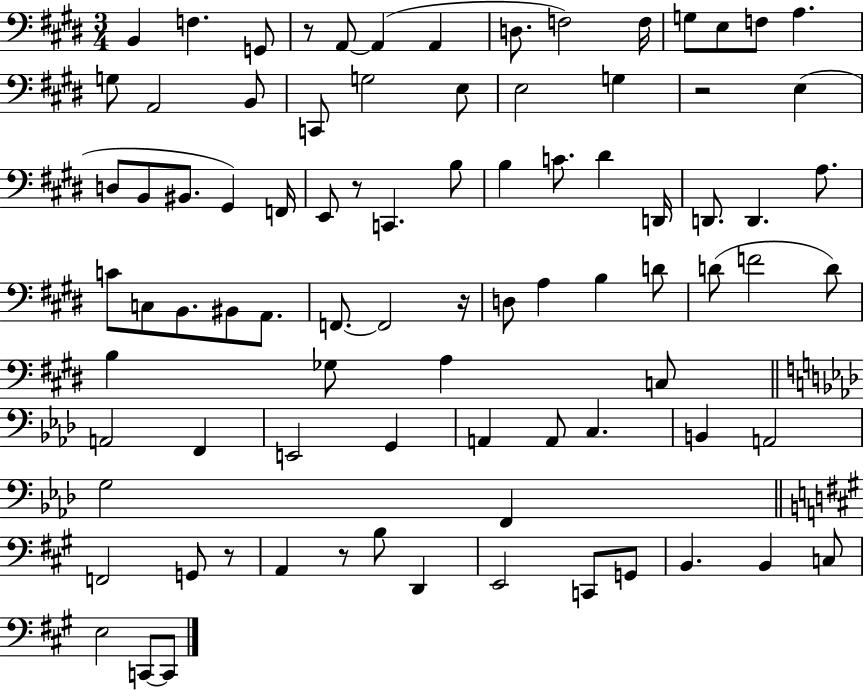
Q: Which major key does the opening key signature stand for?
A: E major